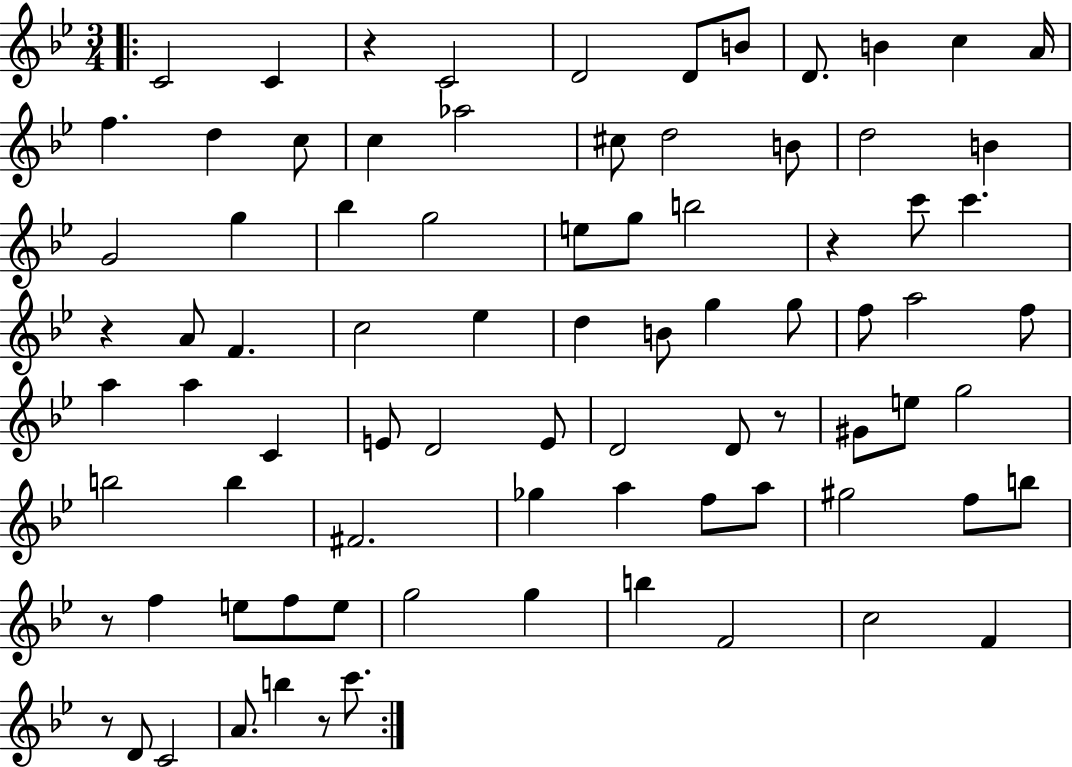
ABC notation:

X:1
T:
M:3/4
L:1/8
K:Bb
|: C4 C2 | z2 C4 | D4 D =B | D3/2 =B2 c2 A/2 |
f3 d2 c | c2 _a4 | ^c d4 =B | d4 =B2 |
G4 g2 | b2 g4 | =e g =b4 | z2 c' c'3 |
z2 A F3 | c4 e2 | d2 =B g2 g | f a4 f |
a2 a2 C2 | =E D4 =E | D4 D z | ^G =e =g4 |
=b4 =b2 | ^F6 | _g2 a2 f a | ^g4 f =b |
z f2 =e f =e | g4 g2 | =b2 F4 | c4 F2 |
z D C4 | A3/2 =b2 z c'3/2 :|